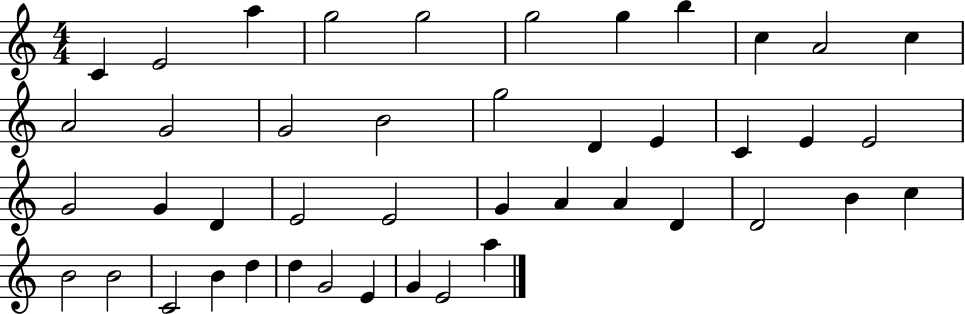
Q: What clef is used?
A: treble